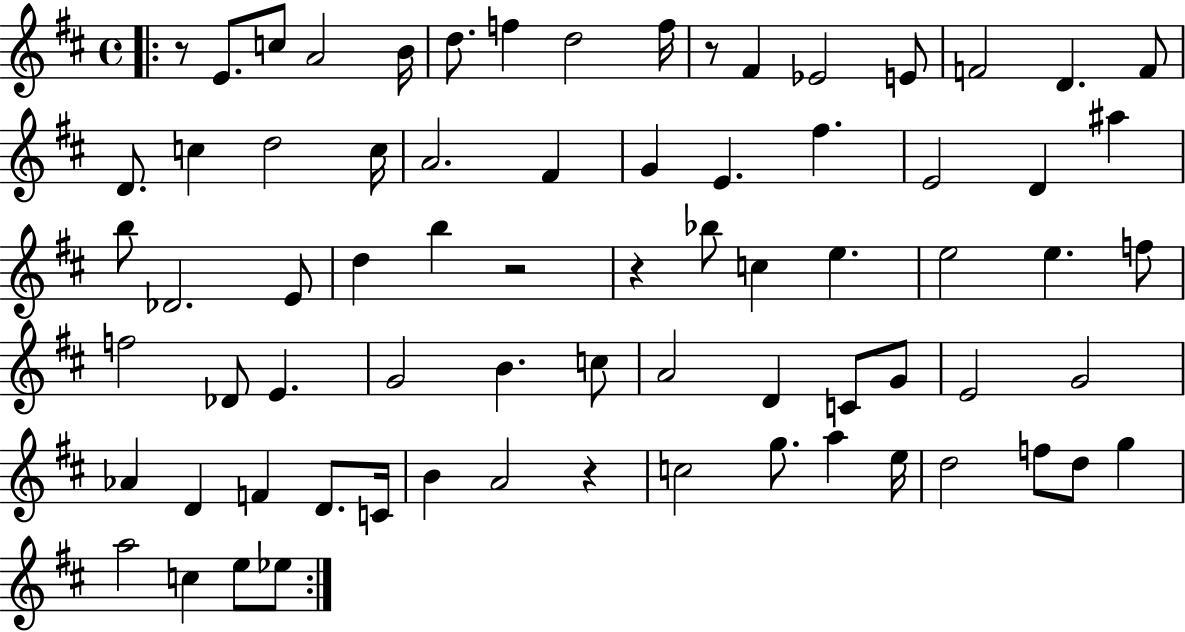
X:1
T:
M:C
L:1/8
K:D
|: z E3/2 =c A4 B/2 | d3/2 =f2 d4 =f/2 | z F2 _E4 =E | =F4 D3 =F |
D3/2 =c2 d4 =c/2 | A6 F2 | G2 E3 f3 | E4 D2 ^a2 |
b _D6 E | d2 b2 z4 | z2 _b =c2 e3 | e4 e3 =f |
=f4 _D E3 | G4 B3 =c | A4 D2 =C G | E4 G4 |
_A2 D2 =F2 D3/2 =C/2 | B2 A4 z2 | =c4 g3/2 a2 e/2 | d4 =f d g2 |
a4 =c2 e _e :|